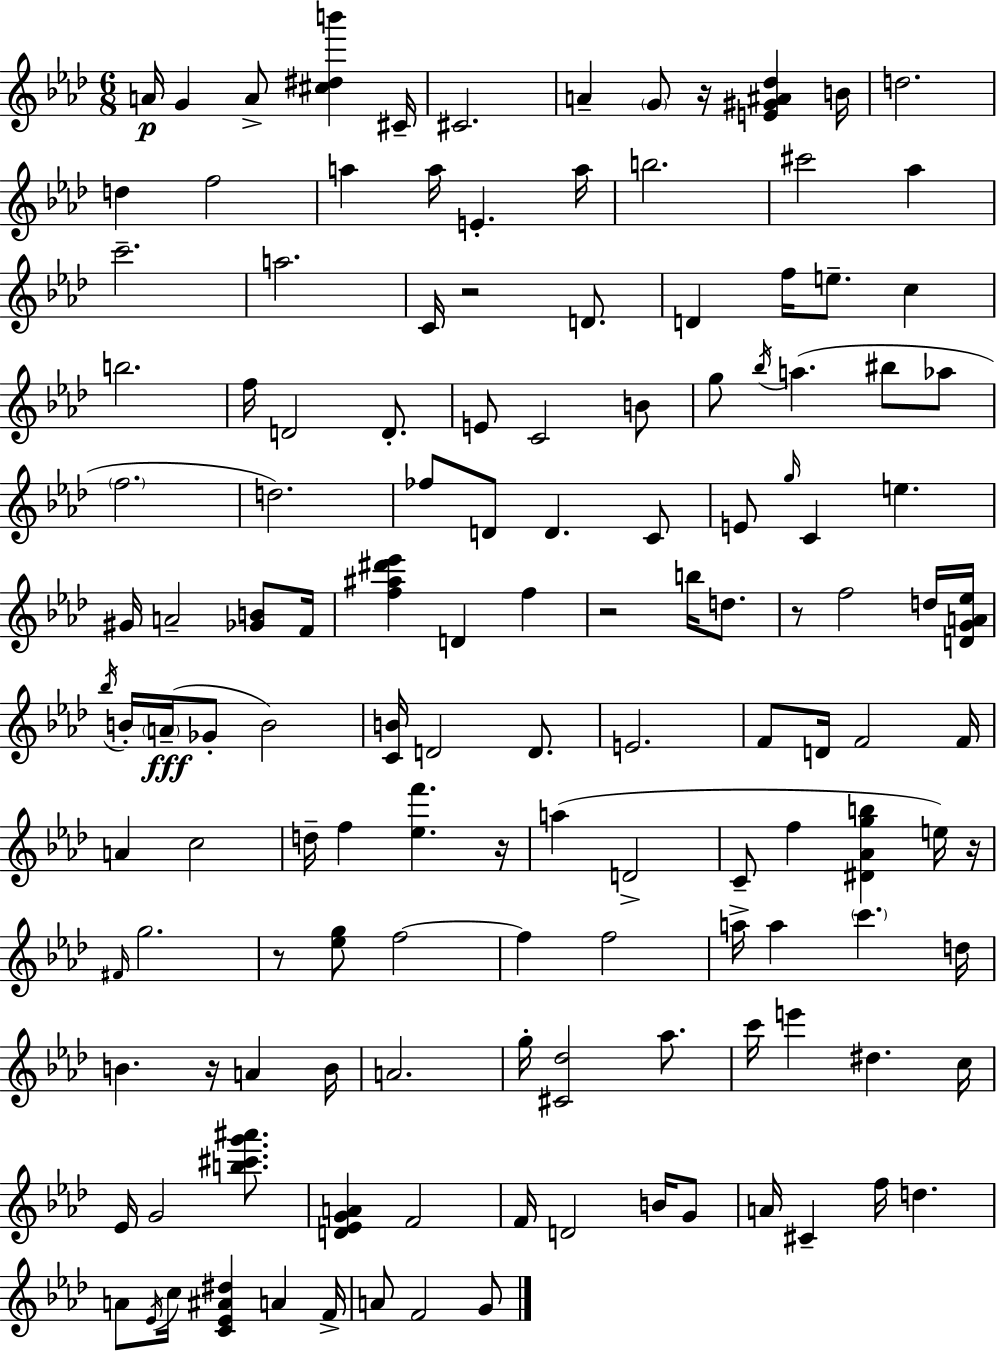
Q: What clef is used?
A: treble